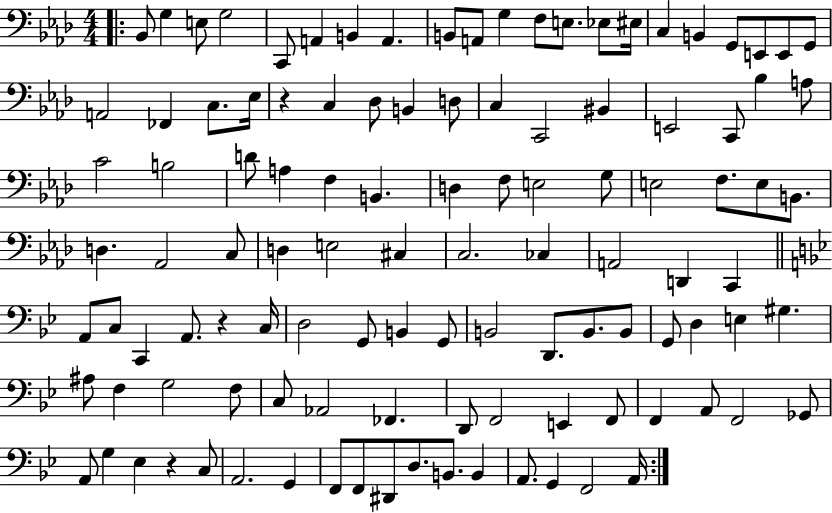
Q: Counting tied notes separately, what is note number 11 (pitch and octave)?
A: G3